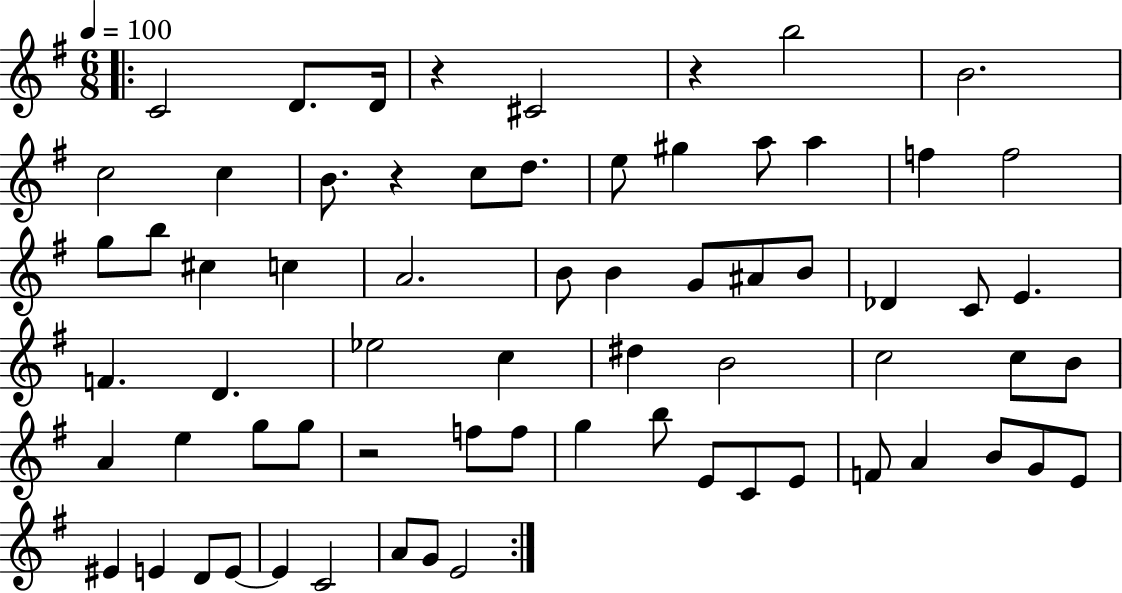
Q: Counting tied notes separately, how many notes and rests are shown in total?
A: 68